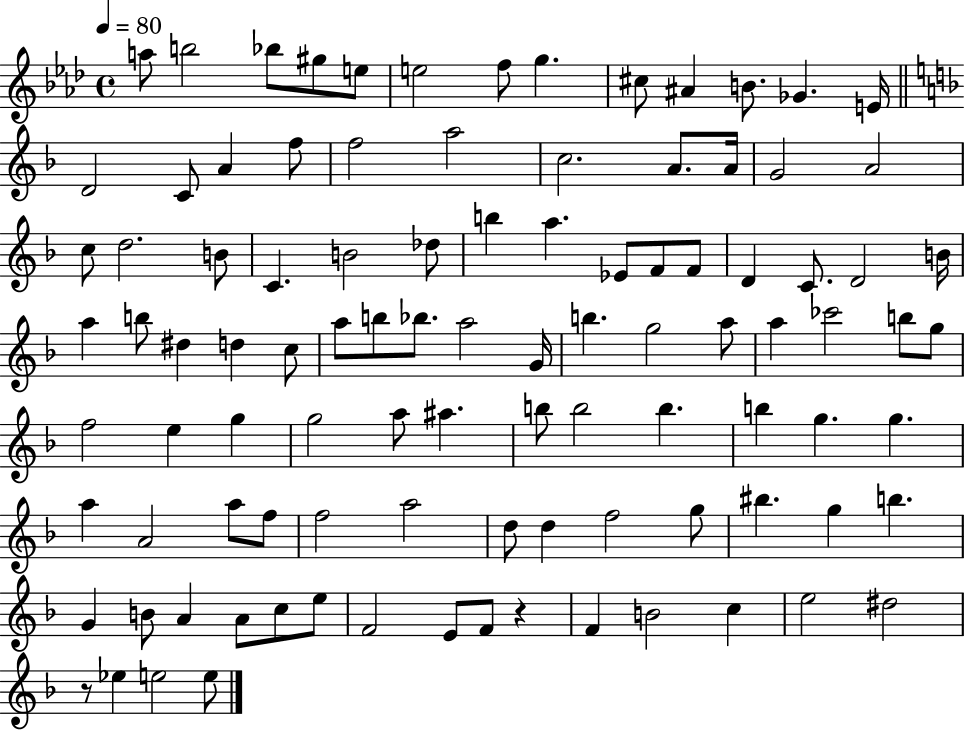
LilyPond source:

{
  \clef treble
  \time 4/4
  \defaultTimeSignature
  \key aes \major
  \tempo 4 = 80
  a''8 b''2 bes''8 gis''8 e''8 | e''2 f''8 g''4. | cis''8 ais'4 b'8. ges'4. e'16 | \bar "||" \break \key f \major d'2 c'8 a'4 f''8 | f''2 a''2 | c''2. a'8. a'16 | g'2 a'2 | \break c''8 d''2. b'8 | c'4. b'2 des''8 | b''4 a''4. ees'8 f'8 f'8 | d'4 c'8. d'2 b'16 | \break a''4 b''8 dis''4 d''4 c''8 | a''8 b''8 bes''8. a''2 g'16 | b''4. g''2 a''8 | a''4 ces'''2 b''8 g''8 | \break f''2 e''4 g''4 | g''2 a''8 ais''4. | b''8 b''2 b''4. | b''4 g''4. g''4. | \break a''4 a'2 a''8 f''8 | f''2 a''2 | d''8 d''4 f''2 g''8 | bis''4. g''4 b''4. | \break g'4 b'8 a'4 a'8 c''8 e''8 | f'2 e'8 f'8 r4 | f'4 b'2 c''4 | e''2 dis''2 | \break r8 ees''4 e''2 e''8 | \bar "|."
}